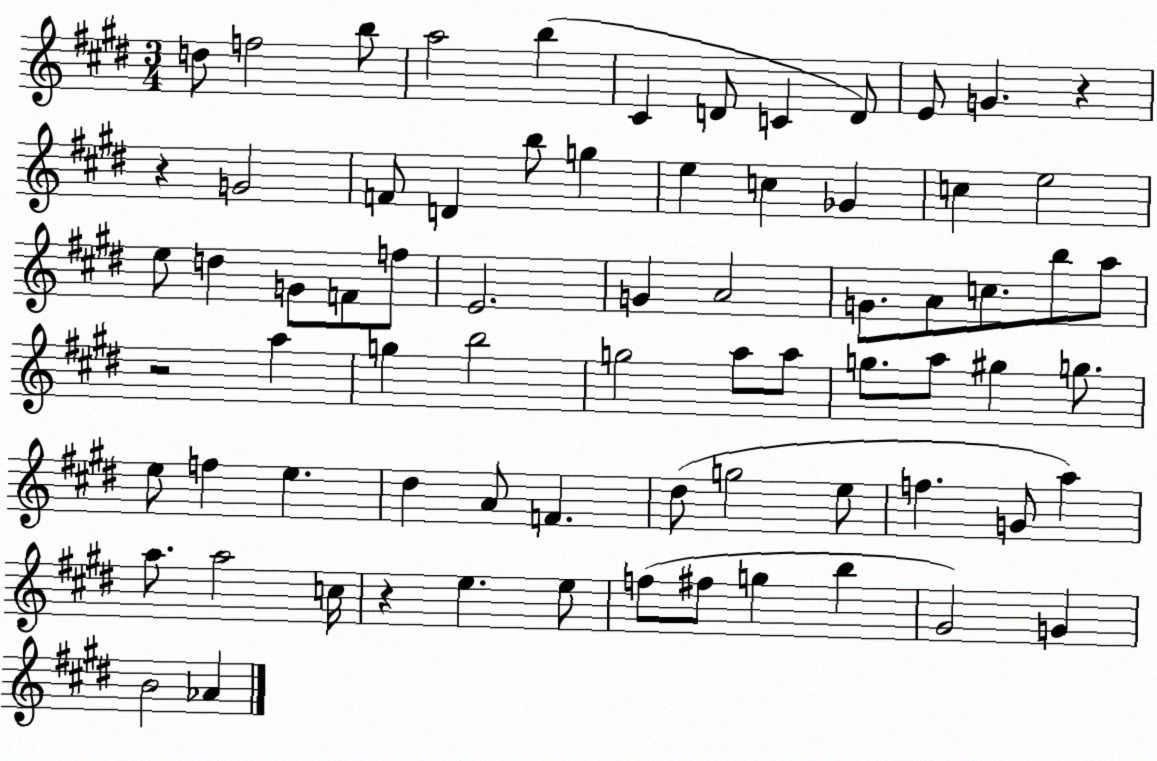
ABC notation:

X:1
T:
M:3/4
L:1/8
K:E
=d =f4 b | a4 (b2 | C2 =D =C2 =D) | E =G3 z2 |
z2 =G4 | =F =D2 b =g2 | e2 =c2 _G2 | =c2 e4 |
e =d2 =G =F =f | E6 | =G2 A4 | =G3/2 A =c3/2 b a |
z4 a2 | =g2 b4 | =g4 a a | =g3/2 a ^g2 =g3/2 |
e =f2 e3 | d2 A =F3 | (d =g4 e | =f3 =G a2) |
a3/2 a4 =c/2 | z2 e3 e | (=f ^f =g2 b2 | G4) =G2 |
B4 _A2 |]